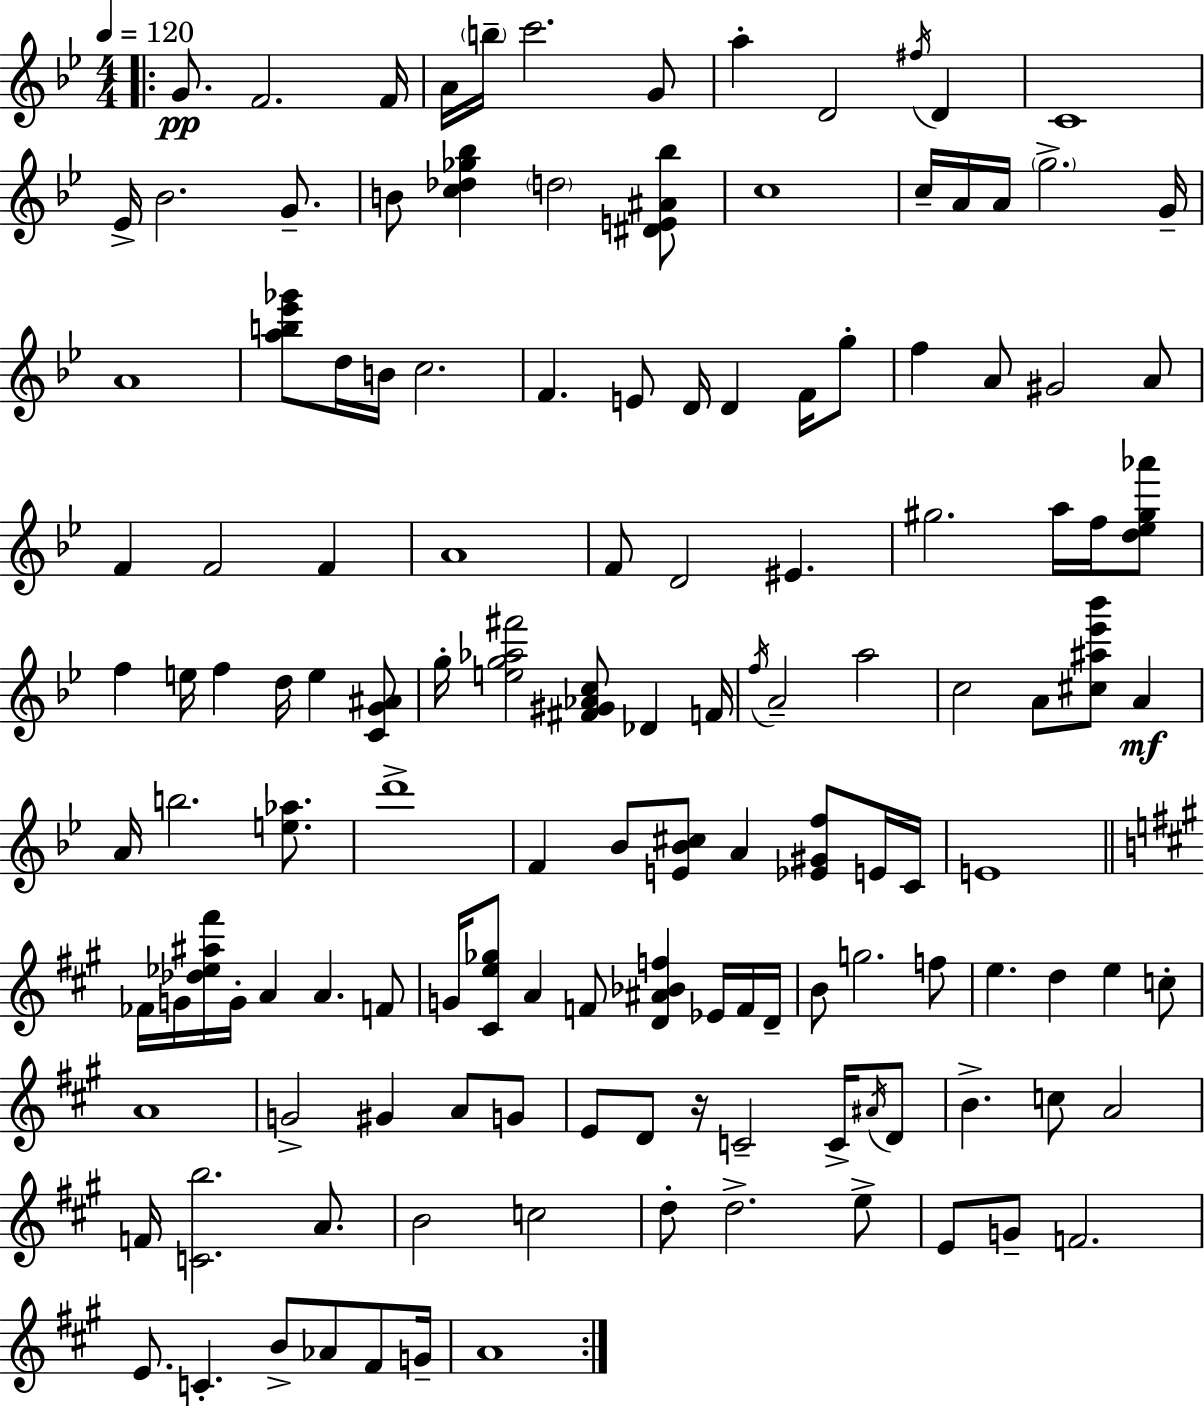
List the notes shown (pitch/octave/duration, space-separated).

G4/e. F4/h. F4/s A4/s B5/s C6/h. G4/e A5/q D4/h {F#5/s} D4/q C4/w Eb4/s Bb4/h. G4/e. B4/e [C5,Db5,Gb5,Bb5]/q D5/h [D#4,E4,A#4,Bb5]/e C5/w C5/s A4/s A4/s G5/h. G4/s A4/w [A5,B5,Eb6,Gb6]/e D5/s B4/s C5/h. F4/q. E4/e D4/s D4/q F4/s G5/e F5/q A4/e G#4/h A4/e F4/q F4/h F4/q A4/w F4/e D4/h E#4/q. G#5/h. A5/s F5/s [D5,Eb5,G#5,Ab6]/e F5/q E5/s F5/q D5/s E5/q [C4,G4,A#4]/e G5/s [E5,G5,Ab5,F#6]/h [F#4,G#4,Ab4,C5]/e Db4/q F4/s {F5/s} A4/h A5/h C5/h A4/e [C#5,A#5,Eb6,Bb6]/e A4/q A4/s B5/h. [E5,Ab5]/e. D6/w F4/q Bb4/e [E4,Bb4,C#5]/e A4/q [Eb4,G#4,F5]/e E4/s C4/s E4/w Fb4/s G4/s [Db5,Eb5,A#5,F#6]/s G4/s A4/q A4/q. F4/e G4/s [C#4,E5,Gb5]/e A4/q F4/e [D4,A#4,Bb4,F5]/q Eb4/s F4/s D4/s B4/e G5/h. F5/e E5/q. D5/q E5/q C5/e A4/w G4/h G#4/q A4/e G4/e E4/e D4/e R/s C4/h C4/s {A#4/s} D4/e B4/q. C5/e A4/h F4/s [C4,B5]/h. A4/e. B4/h C5/h D5/e D5/h. E5/e E4/e G4/e F4/h. E4/e. C4/q. B4/e Ab4/e F#4/e G4/s A4/w